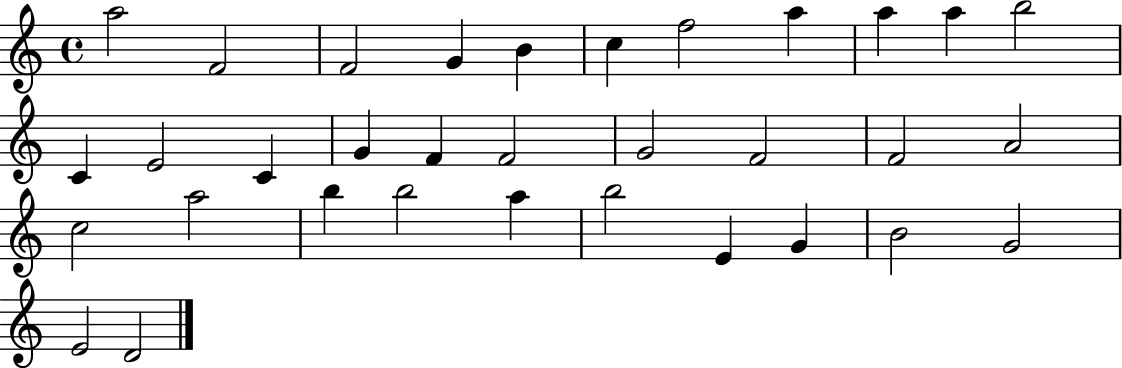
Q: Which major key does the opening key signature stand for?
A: C major